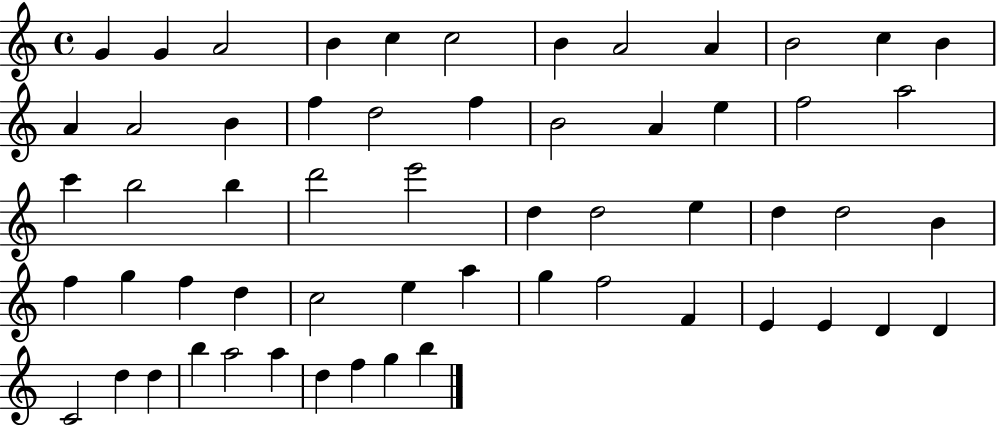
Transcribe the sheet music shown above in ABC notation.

X:1
T:
M:C
L:1/8
K:C
G2 G2 A4 | B2 c2 c4 | B2 A4 A2 | B4 c2 B2 |
A2 A4 B2 | f2 d4 f2 | B4 A2 e2 | f4 a4 |
c'2 b4 b2 | d'4 e'4 | d2 d4 e2 | d2 d4 B2 |
f2 g2 f2 d2 | c4 e2 a2 | g2 f4 F2 | E2 E2 D2 D2 |
C4 d2 d2 | b2 a4 a2 | d2 f2 g2 b2 |]